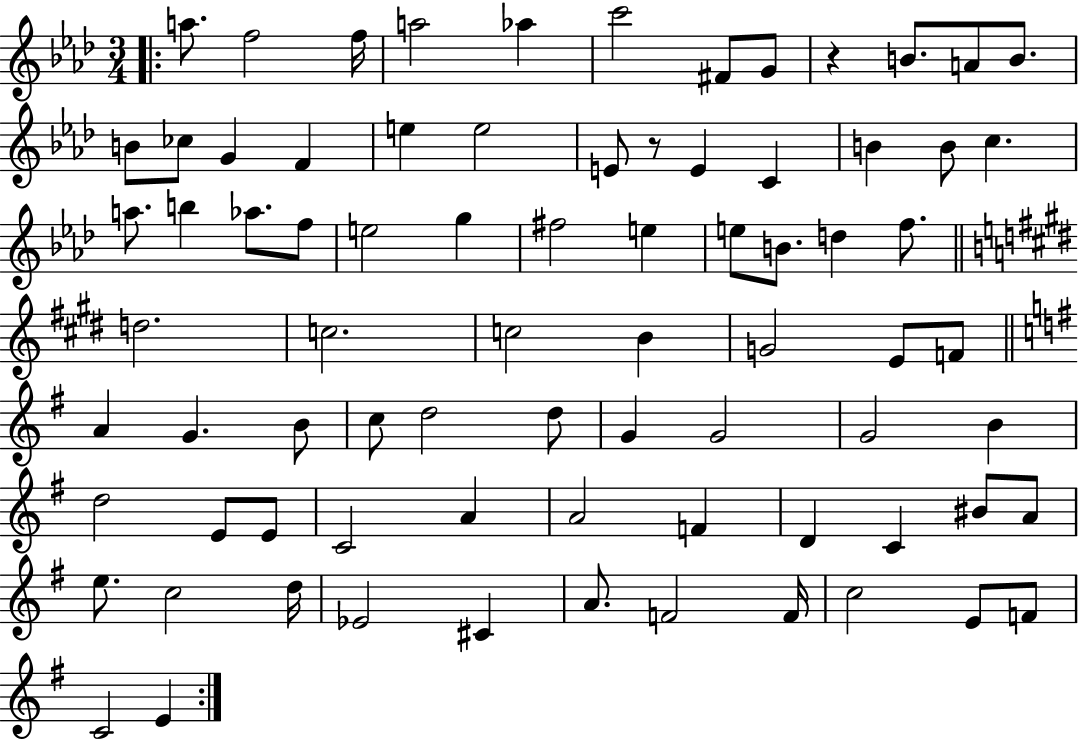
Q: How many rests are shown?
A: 2